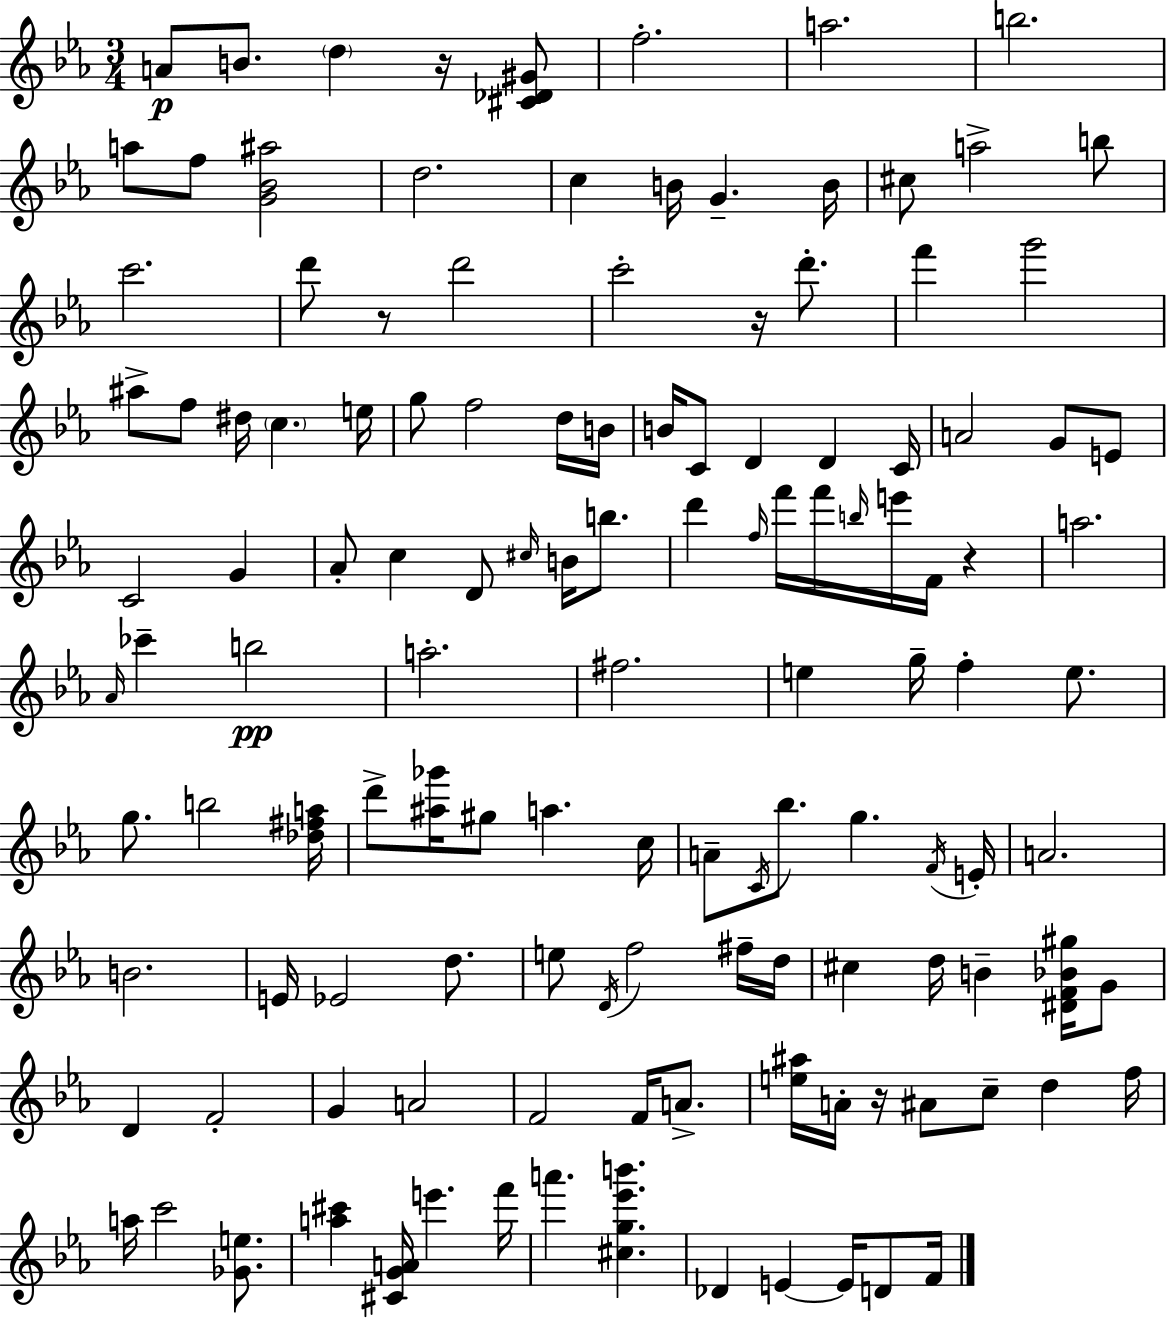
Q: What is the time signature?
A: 3/4